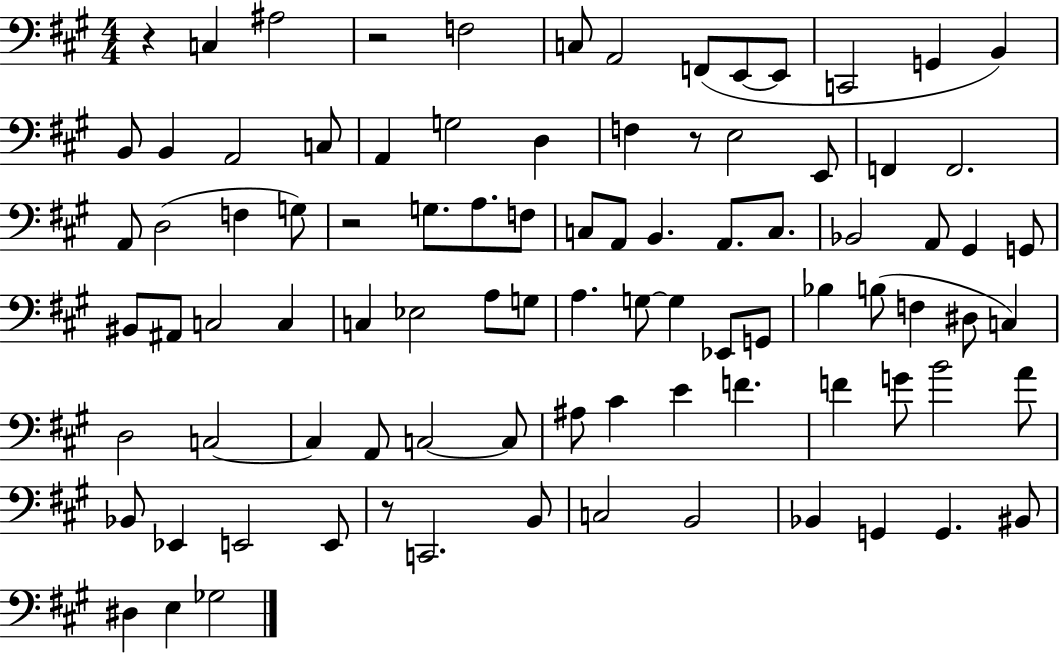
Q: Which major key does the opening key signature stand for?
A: A major